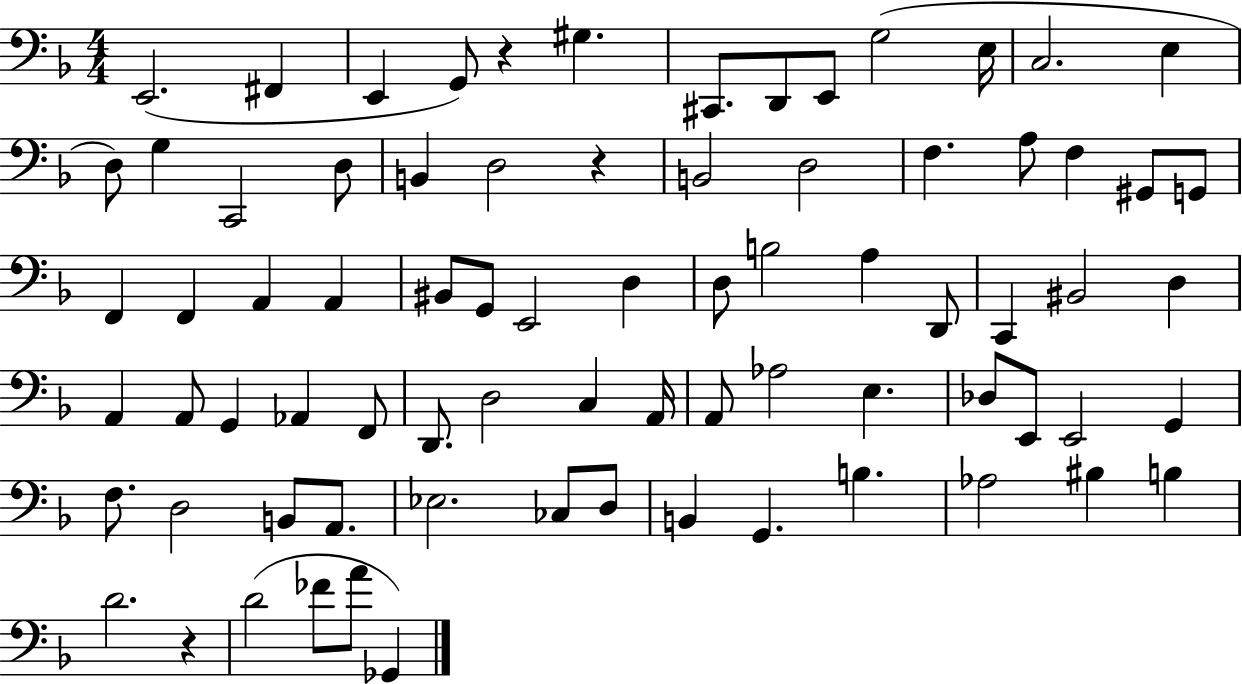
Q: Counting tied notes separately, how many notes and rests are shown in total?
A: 77